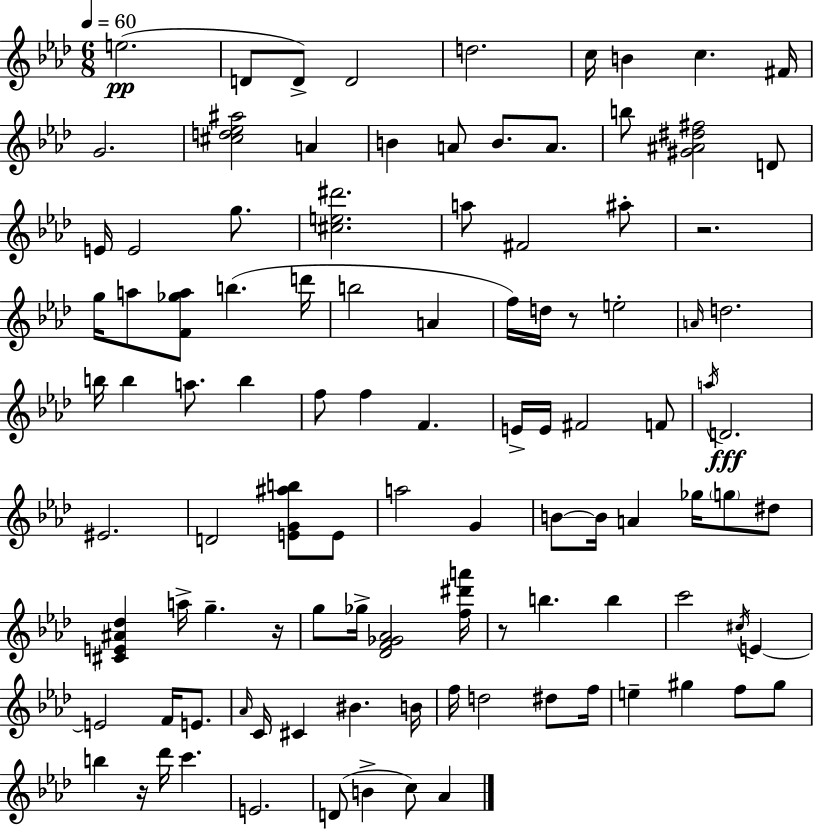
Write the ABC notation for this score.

X:1
T:
M:6/8
L:1/8
Q:1/4=60
K:Fm
(!pp!=e6 | =D !accent!=D) =D4 | =d6 | c/2 =B2 c3 ^F/2 |
G6 | [^c=de^a]4 =A2 | =B2 =A =B3/2 =A3/2 | =b [^G^A^d^f]4 =D |
=E/2 =E4 g3/2 | [^c=e^d']6 | =a ^F4 .^a | z6 |
g/2 =a [F_g=a] (=b3 =d'/2 | =b4 =A2 | f/2) =d/2 z .=e4 | {=A/2} =d6 |
=b/2 =b2 =a3/2 =b2 | f f2 F3 | !accent!=E/2 =E/2 ^F4 =F | {/=a/2} !fff!=D6 |
^E6 | =D4 [=EG^a=b] =E | =a4 G2 | =B- =B/2 =A2 _g/2 =g ^d |
[^C=E^Ad]2 !accent!=a/2 !tenuto!g3 z/2 | g !accent!_g/2 [DF_GA]4 [f^d'=a']/2 | z =b3 =b2 | c'4 {/^c/2} =E2- |
=E4 F/2 =E3/2 | {A/2} C/2 ^C2 ^B3 =B/2 | f/2 =d4 ^d f/2 | !tenuto!=e2 ^g2 f ^g |
=b2 z/2 d'/2 c'3 | =E6 | (=D !accent!=B2 c) A2 |]